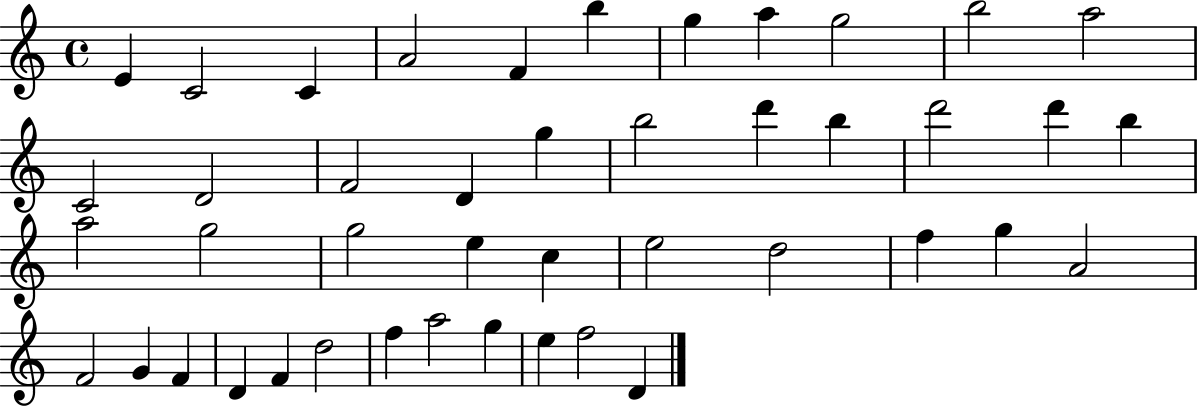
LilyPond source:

{
  \clef treble
  \time 4/4
  \defaultTimeSignature
  \key c \major
  e'4 c'2 c'4 | a'2 f'4 b''4 | g''4 a''4 g''2 | b''2 a''2 | \break c'2 d'2 | f'2 d'4 g''4 | b''2 d'''4 b''4 | d'''2 d'''4 b''4 | \break a''2 g''2 | g''2 e''4 c''4 | e''2 d''2 | f''4 g''4 a'2 | \break f'2 g'4 f'4 | d'4 f'4 d''2 | f''4 a''2 g''4 | e''4 f''2 d'4 | \break \bar "|."
}